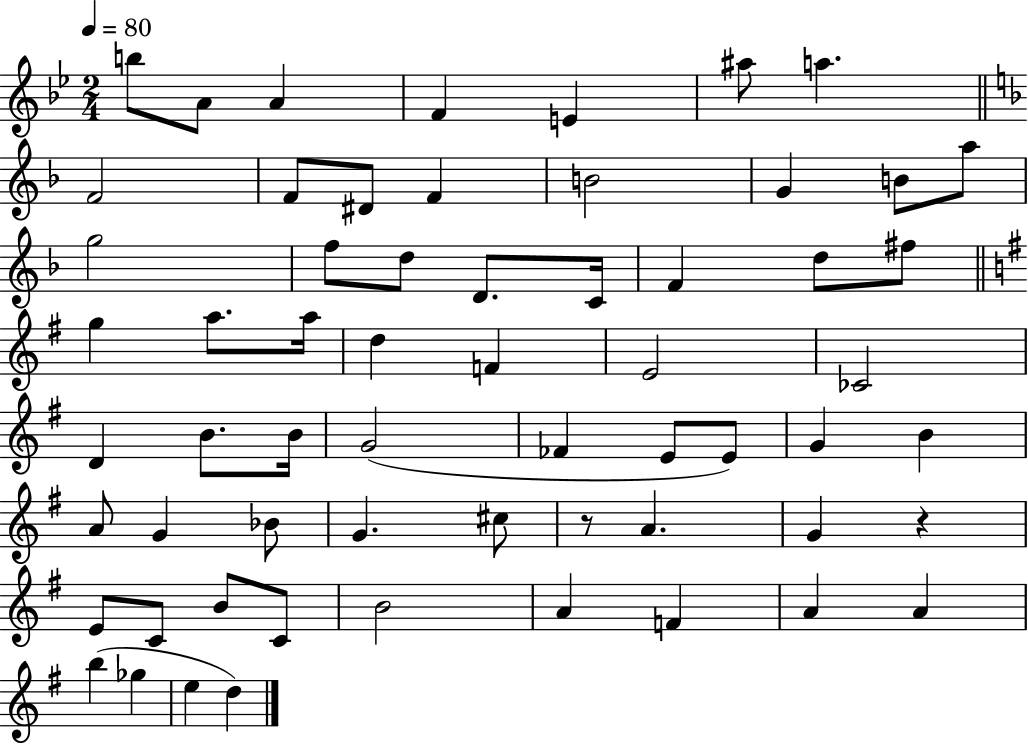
B5/e A4/e A4/q F4/q E4/q A#5/e A5/q. F4/h F4/e D#4/e F4/q B4/h G4/q B4/e A5/e G5/h F5/e D5/e D4/e. C4/s F4/q D5/e F#5/e G5/q A5/e. A5/s D5/q F4/q E4/h Cb4/h D4/q B4/e. B4/s G4/h Fb4/q E4/e E4/e G4/q B4/q A4/e G4/q Bb4/e G4/q. C#5/e R/e A4/q. G4/q R/q E4/e C4/e B4/e C4/e B4/h A4/q F4/q A4/q A4/q B5/q Gb5/q E5/q D5/q